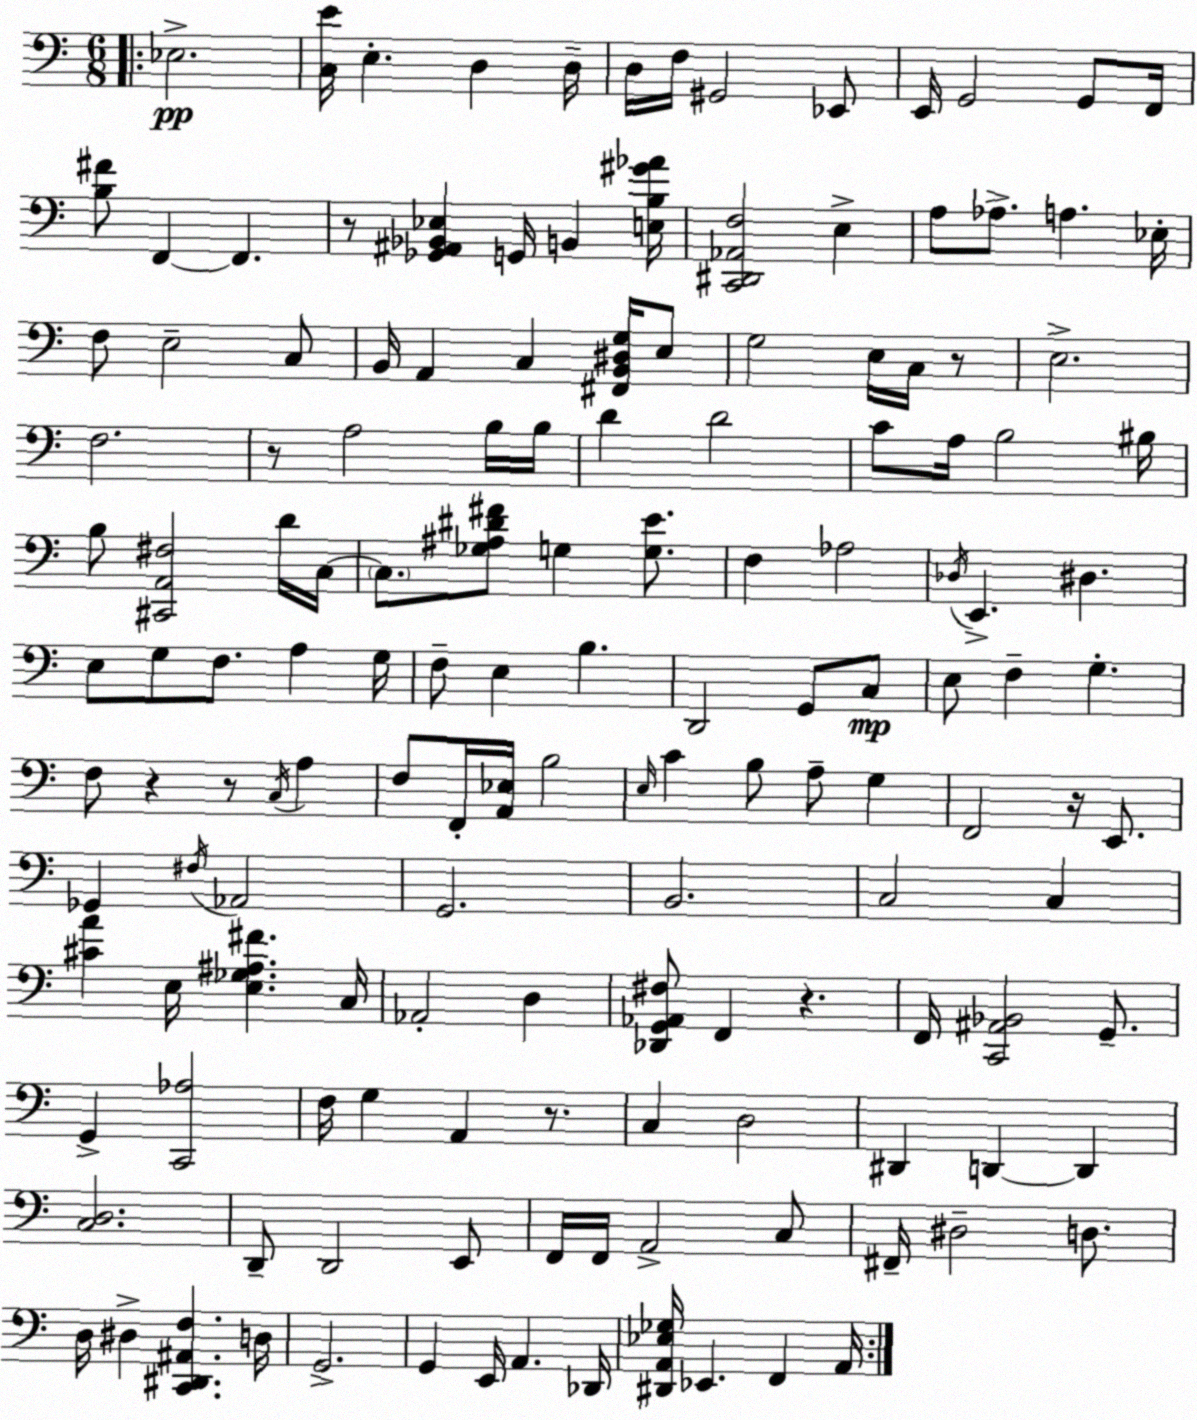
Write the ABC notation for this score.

X:1
T:
M:6/8
L:1/8
K:C clef=bass
|: !pp!!accent!_E,6 | [C,E]/2 .E,3 D,2 !tenuto!D,/2 | D,/2 F,/2 ^G,,4 _E,, | E,,/2 G,,4 G,, F,,/2 |
[B,^F] =F,,2- =F,,3 | z [_G,,^A,,_B,,_E,]2 =G,,/2 =B,,2 [=E,=B,^G_A]/2 | [C,,^D,,_A,,F,]4 !accent!E,2 | A, !accent!_A,3/2 =A,3 ._E,/2 |
F, !tenuto!E,4 C, | B,,/2 A,,2 C,2 [^F,,B,,^D,G,]/2 E, | G,4 E,/2 C,/2 z | !accent!E,6 |
F,6 | z A,4 B,/2 B,/2 | D2 D4 | C A,/2 B,4 ^B,/2 |
B, [^C,,A,,^F,]4 D/2 =C,/2- | C,3/2 [_G,^A,^D^F] =G,2 [=G,E]3/2 | F,2 _A,4 | {/_D,/2} !accent!E,,3 ^D,3 |
E, G, F,3/2 A,2 G,/2 | !tenuto!F, E,2 B,3 | D,,4 G,, !mp!C, | E, !tenuto!F,2 .G,3 |
F, z2 z {/C,/2} A,2 | F, .F,,/2 [A,,_E,]/2 B,4 | {E,/2} C2 B, !tenuto!A, G,2 | F,,4 z/2 E,,3/2 |
_G,,2 {/^F,/2} _A,,4 | G,,6 | B,,6 | C,4 C,2 |
[^CA]2 E,/2 [E,_G,^A,^F]3 =C,/2 | ._A,,4 D,2 | [_D,,G,,_A,,^F,] =F,,2 z3 | F,,/2 [C,,^A,,_B,,]4 !tenuto!G,,3/2 |
!accent!G,,2 [C,,_A,]4 | F,/2 G,2 A,,2 z3/2 | C,2 D,4 | ^D,,2 =D,,2- =D,,2 |
[C,D,]6 | !tenuto!D,, D,,4 E,, | F,,/2 F,,/2 !accent!A,,4 C, | !tenuto!^F,,/2 !tenuto!^D,4 =D,3/2 |
D,/2 !accent!^D,2 [C,,^D,,^A,,F,]3 =D,/2 | !accent!G,,6 | G,,2 E,,/2 A,,3 _D,,/2 | [^D,,A,,_E,_G,]/2 _E,,3 F,,2 A,,/2 :|